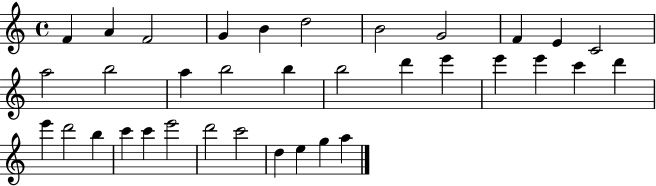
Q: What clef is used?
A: treble